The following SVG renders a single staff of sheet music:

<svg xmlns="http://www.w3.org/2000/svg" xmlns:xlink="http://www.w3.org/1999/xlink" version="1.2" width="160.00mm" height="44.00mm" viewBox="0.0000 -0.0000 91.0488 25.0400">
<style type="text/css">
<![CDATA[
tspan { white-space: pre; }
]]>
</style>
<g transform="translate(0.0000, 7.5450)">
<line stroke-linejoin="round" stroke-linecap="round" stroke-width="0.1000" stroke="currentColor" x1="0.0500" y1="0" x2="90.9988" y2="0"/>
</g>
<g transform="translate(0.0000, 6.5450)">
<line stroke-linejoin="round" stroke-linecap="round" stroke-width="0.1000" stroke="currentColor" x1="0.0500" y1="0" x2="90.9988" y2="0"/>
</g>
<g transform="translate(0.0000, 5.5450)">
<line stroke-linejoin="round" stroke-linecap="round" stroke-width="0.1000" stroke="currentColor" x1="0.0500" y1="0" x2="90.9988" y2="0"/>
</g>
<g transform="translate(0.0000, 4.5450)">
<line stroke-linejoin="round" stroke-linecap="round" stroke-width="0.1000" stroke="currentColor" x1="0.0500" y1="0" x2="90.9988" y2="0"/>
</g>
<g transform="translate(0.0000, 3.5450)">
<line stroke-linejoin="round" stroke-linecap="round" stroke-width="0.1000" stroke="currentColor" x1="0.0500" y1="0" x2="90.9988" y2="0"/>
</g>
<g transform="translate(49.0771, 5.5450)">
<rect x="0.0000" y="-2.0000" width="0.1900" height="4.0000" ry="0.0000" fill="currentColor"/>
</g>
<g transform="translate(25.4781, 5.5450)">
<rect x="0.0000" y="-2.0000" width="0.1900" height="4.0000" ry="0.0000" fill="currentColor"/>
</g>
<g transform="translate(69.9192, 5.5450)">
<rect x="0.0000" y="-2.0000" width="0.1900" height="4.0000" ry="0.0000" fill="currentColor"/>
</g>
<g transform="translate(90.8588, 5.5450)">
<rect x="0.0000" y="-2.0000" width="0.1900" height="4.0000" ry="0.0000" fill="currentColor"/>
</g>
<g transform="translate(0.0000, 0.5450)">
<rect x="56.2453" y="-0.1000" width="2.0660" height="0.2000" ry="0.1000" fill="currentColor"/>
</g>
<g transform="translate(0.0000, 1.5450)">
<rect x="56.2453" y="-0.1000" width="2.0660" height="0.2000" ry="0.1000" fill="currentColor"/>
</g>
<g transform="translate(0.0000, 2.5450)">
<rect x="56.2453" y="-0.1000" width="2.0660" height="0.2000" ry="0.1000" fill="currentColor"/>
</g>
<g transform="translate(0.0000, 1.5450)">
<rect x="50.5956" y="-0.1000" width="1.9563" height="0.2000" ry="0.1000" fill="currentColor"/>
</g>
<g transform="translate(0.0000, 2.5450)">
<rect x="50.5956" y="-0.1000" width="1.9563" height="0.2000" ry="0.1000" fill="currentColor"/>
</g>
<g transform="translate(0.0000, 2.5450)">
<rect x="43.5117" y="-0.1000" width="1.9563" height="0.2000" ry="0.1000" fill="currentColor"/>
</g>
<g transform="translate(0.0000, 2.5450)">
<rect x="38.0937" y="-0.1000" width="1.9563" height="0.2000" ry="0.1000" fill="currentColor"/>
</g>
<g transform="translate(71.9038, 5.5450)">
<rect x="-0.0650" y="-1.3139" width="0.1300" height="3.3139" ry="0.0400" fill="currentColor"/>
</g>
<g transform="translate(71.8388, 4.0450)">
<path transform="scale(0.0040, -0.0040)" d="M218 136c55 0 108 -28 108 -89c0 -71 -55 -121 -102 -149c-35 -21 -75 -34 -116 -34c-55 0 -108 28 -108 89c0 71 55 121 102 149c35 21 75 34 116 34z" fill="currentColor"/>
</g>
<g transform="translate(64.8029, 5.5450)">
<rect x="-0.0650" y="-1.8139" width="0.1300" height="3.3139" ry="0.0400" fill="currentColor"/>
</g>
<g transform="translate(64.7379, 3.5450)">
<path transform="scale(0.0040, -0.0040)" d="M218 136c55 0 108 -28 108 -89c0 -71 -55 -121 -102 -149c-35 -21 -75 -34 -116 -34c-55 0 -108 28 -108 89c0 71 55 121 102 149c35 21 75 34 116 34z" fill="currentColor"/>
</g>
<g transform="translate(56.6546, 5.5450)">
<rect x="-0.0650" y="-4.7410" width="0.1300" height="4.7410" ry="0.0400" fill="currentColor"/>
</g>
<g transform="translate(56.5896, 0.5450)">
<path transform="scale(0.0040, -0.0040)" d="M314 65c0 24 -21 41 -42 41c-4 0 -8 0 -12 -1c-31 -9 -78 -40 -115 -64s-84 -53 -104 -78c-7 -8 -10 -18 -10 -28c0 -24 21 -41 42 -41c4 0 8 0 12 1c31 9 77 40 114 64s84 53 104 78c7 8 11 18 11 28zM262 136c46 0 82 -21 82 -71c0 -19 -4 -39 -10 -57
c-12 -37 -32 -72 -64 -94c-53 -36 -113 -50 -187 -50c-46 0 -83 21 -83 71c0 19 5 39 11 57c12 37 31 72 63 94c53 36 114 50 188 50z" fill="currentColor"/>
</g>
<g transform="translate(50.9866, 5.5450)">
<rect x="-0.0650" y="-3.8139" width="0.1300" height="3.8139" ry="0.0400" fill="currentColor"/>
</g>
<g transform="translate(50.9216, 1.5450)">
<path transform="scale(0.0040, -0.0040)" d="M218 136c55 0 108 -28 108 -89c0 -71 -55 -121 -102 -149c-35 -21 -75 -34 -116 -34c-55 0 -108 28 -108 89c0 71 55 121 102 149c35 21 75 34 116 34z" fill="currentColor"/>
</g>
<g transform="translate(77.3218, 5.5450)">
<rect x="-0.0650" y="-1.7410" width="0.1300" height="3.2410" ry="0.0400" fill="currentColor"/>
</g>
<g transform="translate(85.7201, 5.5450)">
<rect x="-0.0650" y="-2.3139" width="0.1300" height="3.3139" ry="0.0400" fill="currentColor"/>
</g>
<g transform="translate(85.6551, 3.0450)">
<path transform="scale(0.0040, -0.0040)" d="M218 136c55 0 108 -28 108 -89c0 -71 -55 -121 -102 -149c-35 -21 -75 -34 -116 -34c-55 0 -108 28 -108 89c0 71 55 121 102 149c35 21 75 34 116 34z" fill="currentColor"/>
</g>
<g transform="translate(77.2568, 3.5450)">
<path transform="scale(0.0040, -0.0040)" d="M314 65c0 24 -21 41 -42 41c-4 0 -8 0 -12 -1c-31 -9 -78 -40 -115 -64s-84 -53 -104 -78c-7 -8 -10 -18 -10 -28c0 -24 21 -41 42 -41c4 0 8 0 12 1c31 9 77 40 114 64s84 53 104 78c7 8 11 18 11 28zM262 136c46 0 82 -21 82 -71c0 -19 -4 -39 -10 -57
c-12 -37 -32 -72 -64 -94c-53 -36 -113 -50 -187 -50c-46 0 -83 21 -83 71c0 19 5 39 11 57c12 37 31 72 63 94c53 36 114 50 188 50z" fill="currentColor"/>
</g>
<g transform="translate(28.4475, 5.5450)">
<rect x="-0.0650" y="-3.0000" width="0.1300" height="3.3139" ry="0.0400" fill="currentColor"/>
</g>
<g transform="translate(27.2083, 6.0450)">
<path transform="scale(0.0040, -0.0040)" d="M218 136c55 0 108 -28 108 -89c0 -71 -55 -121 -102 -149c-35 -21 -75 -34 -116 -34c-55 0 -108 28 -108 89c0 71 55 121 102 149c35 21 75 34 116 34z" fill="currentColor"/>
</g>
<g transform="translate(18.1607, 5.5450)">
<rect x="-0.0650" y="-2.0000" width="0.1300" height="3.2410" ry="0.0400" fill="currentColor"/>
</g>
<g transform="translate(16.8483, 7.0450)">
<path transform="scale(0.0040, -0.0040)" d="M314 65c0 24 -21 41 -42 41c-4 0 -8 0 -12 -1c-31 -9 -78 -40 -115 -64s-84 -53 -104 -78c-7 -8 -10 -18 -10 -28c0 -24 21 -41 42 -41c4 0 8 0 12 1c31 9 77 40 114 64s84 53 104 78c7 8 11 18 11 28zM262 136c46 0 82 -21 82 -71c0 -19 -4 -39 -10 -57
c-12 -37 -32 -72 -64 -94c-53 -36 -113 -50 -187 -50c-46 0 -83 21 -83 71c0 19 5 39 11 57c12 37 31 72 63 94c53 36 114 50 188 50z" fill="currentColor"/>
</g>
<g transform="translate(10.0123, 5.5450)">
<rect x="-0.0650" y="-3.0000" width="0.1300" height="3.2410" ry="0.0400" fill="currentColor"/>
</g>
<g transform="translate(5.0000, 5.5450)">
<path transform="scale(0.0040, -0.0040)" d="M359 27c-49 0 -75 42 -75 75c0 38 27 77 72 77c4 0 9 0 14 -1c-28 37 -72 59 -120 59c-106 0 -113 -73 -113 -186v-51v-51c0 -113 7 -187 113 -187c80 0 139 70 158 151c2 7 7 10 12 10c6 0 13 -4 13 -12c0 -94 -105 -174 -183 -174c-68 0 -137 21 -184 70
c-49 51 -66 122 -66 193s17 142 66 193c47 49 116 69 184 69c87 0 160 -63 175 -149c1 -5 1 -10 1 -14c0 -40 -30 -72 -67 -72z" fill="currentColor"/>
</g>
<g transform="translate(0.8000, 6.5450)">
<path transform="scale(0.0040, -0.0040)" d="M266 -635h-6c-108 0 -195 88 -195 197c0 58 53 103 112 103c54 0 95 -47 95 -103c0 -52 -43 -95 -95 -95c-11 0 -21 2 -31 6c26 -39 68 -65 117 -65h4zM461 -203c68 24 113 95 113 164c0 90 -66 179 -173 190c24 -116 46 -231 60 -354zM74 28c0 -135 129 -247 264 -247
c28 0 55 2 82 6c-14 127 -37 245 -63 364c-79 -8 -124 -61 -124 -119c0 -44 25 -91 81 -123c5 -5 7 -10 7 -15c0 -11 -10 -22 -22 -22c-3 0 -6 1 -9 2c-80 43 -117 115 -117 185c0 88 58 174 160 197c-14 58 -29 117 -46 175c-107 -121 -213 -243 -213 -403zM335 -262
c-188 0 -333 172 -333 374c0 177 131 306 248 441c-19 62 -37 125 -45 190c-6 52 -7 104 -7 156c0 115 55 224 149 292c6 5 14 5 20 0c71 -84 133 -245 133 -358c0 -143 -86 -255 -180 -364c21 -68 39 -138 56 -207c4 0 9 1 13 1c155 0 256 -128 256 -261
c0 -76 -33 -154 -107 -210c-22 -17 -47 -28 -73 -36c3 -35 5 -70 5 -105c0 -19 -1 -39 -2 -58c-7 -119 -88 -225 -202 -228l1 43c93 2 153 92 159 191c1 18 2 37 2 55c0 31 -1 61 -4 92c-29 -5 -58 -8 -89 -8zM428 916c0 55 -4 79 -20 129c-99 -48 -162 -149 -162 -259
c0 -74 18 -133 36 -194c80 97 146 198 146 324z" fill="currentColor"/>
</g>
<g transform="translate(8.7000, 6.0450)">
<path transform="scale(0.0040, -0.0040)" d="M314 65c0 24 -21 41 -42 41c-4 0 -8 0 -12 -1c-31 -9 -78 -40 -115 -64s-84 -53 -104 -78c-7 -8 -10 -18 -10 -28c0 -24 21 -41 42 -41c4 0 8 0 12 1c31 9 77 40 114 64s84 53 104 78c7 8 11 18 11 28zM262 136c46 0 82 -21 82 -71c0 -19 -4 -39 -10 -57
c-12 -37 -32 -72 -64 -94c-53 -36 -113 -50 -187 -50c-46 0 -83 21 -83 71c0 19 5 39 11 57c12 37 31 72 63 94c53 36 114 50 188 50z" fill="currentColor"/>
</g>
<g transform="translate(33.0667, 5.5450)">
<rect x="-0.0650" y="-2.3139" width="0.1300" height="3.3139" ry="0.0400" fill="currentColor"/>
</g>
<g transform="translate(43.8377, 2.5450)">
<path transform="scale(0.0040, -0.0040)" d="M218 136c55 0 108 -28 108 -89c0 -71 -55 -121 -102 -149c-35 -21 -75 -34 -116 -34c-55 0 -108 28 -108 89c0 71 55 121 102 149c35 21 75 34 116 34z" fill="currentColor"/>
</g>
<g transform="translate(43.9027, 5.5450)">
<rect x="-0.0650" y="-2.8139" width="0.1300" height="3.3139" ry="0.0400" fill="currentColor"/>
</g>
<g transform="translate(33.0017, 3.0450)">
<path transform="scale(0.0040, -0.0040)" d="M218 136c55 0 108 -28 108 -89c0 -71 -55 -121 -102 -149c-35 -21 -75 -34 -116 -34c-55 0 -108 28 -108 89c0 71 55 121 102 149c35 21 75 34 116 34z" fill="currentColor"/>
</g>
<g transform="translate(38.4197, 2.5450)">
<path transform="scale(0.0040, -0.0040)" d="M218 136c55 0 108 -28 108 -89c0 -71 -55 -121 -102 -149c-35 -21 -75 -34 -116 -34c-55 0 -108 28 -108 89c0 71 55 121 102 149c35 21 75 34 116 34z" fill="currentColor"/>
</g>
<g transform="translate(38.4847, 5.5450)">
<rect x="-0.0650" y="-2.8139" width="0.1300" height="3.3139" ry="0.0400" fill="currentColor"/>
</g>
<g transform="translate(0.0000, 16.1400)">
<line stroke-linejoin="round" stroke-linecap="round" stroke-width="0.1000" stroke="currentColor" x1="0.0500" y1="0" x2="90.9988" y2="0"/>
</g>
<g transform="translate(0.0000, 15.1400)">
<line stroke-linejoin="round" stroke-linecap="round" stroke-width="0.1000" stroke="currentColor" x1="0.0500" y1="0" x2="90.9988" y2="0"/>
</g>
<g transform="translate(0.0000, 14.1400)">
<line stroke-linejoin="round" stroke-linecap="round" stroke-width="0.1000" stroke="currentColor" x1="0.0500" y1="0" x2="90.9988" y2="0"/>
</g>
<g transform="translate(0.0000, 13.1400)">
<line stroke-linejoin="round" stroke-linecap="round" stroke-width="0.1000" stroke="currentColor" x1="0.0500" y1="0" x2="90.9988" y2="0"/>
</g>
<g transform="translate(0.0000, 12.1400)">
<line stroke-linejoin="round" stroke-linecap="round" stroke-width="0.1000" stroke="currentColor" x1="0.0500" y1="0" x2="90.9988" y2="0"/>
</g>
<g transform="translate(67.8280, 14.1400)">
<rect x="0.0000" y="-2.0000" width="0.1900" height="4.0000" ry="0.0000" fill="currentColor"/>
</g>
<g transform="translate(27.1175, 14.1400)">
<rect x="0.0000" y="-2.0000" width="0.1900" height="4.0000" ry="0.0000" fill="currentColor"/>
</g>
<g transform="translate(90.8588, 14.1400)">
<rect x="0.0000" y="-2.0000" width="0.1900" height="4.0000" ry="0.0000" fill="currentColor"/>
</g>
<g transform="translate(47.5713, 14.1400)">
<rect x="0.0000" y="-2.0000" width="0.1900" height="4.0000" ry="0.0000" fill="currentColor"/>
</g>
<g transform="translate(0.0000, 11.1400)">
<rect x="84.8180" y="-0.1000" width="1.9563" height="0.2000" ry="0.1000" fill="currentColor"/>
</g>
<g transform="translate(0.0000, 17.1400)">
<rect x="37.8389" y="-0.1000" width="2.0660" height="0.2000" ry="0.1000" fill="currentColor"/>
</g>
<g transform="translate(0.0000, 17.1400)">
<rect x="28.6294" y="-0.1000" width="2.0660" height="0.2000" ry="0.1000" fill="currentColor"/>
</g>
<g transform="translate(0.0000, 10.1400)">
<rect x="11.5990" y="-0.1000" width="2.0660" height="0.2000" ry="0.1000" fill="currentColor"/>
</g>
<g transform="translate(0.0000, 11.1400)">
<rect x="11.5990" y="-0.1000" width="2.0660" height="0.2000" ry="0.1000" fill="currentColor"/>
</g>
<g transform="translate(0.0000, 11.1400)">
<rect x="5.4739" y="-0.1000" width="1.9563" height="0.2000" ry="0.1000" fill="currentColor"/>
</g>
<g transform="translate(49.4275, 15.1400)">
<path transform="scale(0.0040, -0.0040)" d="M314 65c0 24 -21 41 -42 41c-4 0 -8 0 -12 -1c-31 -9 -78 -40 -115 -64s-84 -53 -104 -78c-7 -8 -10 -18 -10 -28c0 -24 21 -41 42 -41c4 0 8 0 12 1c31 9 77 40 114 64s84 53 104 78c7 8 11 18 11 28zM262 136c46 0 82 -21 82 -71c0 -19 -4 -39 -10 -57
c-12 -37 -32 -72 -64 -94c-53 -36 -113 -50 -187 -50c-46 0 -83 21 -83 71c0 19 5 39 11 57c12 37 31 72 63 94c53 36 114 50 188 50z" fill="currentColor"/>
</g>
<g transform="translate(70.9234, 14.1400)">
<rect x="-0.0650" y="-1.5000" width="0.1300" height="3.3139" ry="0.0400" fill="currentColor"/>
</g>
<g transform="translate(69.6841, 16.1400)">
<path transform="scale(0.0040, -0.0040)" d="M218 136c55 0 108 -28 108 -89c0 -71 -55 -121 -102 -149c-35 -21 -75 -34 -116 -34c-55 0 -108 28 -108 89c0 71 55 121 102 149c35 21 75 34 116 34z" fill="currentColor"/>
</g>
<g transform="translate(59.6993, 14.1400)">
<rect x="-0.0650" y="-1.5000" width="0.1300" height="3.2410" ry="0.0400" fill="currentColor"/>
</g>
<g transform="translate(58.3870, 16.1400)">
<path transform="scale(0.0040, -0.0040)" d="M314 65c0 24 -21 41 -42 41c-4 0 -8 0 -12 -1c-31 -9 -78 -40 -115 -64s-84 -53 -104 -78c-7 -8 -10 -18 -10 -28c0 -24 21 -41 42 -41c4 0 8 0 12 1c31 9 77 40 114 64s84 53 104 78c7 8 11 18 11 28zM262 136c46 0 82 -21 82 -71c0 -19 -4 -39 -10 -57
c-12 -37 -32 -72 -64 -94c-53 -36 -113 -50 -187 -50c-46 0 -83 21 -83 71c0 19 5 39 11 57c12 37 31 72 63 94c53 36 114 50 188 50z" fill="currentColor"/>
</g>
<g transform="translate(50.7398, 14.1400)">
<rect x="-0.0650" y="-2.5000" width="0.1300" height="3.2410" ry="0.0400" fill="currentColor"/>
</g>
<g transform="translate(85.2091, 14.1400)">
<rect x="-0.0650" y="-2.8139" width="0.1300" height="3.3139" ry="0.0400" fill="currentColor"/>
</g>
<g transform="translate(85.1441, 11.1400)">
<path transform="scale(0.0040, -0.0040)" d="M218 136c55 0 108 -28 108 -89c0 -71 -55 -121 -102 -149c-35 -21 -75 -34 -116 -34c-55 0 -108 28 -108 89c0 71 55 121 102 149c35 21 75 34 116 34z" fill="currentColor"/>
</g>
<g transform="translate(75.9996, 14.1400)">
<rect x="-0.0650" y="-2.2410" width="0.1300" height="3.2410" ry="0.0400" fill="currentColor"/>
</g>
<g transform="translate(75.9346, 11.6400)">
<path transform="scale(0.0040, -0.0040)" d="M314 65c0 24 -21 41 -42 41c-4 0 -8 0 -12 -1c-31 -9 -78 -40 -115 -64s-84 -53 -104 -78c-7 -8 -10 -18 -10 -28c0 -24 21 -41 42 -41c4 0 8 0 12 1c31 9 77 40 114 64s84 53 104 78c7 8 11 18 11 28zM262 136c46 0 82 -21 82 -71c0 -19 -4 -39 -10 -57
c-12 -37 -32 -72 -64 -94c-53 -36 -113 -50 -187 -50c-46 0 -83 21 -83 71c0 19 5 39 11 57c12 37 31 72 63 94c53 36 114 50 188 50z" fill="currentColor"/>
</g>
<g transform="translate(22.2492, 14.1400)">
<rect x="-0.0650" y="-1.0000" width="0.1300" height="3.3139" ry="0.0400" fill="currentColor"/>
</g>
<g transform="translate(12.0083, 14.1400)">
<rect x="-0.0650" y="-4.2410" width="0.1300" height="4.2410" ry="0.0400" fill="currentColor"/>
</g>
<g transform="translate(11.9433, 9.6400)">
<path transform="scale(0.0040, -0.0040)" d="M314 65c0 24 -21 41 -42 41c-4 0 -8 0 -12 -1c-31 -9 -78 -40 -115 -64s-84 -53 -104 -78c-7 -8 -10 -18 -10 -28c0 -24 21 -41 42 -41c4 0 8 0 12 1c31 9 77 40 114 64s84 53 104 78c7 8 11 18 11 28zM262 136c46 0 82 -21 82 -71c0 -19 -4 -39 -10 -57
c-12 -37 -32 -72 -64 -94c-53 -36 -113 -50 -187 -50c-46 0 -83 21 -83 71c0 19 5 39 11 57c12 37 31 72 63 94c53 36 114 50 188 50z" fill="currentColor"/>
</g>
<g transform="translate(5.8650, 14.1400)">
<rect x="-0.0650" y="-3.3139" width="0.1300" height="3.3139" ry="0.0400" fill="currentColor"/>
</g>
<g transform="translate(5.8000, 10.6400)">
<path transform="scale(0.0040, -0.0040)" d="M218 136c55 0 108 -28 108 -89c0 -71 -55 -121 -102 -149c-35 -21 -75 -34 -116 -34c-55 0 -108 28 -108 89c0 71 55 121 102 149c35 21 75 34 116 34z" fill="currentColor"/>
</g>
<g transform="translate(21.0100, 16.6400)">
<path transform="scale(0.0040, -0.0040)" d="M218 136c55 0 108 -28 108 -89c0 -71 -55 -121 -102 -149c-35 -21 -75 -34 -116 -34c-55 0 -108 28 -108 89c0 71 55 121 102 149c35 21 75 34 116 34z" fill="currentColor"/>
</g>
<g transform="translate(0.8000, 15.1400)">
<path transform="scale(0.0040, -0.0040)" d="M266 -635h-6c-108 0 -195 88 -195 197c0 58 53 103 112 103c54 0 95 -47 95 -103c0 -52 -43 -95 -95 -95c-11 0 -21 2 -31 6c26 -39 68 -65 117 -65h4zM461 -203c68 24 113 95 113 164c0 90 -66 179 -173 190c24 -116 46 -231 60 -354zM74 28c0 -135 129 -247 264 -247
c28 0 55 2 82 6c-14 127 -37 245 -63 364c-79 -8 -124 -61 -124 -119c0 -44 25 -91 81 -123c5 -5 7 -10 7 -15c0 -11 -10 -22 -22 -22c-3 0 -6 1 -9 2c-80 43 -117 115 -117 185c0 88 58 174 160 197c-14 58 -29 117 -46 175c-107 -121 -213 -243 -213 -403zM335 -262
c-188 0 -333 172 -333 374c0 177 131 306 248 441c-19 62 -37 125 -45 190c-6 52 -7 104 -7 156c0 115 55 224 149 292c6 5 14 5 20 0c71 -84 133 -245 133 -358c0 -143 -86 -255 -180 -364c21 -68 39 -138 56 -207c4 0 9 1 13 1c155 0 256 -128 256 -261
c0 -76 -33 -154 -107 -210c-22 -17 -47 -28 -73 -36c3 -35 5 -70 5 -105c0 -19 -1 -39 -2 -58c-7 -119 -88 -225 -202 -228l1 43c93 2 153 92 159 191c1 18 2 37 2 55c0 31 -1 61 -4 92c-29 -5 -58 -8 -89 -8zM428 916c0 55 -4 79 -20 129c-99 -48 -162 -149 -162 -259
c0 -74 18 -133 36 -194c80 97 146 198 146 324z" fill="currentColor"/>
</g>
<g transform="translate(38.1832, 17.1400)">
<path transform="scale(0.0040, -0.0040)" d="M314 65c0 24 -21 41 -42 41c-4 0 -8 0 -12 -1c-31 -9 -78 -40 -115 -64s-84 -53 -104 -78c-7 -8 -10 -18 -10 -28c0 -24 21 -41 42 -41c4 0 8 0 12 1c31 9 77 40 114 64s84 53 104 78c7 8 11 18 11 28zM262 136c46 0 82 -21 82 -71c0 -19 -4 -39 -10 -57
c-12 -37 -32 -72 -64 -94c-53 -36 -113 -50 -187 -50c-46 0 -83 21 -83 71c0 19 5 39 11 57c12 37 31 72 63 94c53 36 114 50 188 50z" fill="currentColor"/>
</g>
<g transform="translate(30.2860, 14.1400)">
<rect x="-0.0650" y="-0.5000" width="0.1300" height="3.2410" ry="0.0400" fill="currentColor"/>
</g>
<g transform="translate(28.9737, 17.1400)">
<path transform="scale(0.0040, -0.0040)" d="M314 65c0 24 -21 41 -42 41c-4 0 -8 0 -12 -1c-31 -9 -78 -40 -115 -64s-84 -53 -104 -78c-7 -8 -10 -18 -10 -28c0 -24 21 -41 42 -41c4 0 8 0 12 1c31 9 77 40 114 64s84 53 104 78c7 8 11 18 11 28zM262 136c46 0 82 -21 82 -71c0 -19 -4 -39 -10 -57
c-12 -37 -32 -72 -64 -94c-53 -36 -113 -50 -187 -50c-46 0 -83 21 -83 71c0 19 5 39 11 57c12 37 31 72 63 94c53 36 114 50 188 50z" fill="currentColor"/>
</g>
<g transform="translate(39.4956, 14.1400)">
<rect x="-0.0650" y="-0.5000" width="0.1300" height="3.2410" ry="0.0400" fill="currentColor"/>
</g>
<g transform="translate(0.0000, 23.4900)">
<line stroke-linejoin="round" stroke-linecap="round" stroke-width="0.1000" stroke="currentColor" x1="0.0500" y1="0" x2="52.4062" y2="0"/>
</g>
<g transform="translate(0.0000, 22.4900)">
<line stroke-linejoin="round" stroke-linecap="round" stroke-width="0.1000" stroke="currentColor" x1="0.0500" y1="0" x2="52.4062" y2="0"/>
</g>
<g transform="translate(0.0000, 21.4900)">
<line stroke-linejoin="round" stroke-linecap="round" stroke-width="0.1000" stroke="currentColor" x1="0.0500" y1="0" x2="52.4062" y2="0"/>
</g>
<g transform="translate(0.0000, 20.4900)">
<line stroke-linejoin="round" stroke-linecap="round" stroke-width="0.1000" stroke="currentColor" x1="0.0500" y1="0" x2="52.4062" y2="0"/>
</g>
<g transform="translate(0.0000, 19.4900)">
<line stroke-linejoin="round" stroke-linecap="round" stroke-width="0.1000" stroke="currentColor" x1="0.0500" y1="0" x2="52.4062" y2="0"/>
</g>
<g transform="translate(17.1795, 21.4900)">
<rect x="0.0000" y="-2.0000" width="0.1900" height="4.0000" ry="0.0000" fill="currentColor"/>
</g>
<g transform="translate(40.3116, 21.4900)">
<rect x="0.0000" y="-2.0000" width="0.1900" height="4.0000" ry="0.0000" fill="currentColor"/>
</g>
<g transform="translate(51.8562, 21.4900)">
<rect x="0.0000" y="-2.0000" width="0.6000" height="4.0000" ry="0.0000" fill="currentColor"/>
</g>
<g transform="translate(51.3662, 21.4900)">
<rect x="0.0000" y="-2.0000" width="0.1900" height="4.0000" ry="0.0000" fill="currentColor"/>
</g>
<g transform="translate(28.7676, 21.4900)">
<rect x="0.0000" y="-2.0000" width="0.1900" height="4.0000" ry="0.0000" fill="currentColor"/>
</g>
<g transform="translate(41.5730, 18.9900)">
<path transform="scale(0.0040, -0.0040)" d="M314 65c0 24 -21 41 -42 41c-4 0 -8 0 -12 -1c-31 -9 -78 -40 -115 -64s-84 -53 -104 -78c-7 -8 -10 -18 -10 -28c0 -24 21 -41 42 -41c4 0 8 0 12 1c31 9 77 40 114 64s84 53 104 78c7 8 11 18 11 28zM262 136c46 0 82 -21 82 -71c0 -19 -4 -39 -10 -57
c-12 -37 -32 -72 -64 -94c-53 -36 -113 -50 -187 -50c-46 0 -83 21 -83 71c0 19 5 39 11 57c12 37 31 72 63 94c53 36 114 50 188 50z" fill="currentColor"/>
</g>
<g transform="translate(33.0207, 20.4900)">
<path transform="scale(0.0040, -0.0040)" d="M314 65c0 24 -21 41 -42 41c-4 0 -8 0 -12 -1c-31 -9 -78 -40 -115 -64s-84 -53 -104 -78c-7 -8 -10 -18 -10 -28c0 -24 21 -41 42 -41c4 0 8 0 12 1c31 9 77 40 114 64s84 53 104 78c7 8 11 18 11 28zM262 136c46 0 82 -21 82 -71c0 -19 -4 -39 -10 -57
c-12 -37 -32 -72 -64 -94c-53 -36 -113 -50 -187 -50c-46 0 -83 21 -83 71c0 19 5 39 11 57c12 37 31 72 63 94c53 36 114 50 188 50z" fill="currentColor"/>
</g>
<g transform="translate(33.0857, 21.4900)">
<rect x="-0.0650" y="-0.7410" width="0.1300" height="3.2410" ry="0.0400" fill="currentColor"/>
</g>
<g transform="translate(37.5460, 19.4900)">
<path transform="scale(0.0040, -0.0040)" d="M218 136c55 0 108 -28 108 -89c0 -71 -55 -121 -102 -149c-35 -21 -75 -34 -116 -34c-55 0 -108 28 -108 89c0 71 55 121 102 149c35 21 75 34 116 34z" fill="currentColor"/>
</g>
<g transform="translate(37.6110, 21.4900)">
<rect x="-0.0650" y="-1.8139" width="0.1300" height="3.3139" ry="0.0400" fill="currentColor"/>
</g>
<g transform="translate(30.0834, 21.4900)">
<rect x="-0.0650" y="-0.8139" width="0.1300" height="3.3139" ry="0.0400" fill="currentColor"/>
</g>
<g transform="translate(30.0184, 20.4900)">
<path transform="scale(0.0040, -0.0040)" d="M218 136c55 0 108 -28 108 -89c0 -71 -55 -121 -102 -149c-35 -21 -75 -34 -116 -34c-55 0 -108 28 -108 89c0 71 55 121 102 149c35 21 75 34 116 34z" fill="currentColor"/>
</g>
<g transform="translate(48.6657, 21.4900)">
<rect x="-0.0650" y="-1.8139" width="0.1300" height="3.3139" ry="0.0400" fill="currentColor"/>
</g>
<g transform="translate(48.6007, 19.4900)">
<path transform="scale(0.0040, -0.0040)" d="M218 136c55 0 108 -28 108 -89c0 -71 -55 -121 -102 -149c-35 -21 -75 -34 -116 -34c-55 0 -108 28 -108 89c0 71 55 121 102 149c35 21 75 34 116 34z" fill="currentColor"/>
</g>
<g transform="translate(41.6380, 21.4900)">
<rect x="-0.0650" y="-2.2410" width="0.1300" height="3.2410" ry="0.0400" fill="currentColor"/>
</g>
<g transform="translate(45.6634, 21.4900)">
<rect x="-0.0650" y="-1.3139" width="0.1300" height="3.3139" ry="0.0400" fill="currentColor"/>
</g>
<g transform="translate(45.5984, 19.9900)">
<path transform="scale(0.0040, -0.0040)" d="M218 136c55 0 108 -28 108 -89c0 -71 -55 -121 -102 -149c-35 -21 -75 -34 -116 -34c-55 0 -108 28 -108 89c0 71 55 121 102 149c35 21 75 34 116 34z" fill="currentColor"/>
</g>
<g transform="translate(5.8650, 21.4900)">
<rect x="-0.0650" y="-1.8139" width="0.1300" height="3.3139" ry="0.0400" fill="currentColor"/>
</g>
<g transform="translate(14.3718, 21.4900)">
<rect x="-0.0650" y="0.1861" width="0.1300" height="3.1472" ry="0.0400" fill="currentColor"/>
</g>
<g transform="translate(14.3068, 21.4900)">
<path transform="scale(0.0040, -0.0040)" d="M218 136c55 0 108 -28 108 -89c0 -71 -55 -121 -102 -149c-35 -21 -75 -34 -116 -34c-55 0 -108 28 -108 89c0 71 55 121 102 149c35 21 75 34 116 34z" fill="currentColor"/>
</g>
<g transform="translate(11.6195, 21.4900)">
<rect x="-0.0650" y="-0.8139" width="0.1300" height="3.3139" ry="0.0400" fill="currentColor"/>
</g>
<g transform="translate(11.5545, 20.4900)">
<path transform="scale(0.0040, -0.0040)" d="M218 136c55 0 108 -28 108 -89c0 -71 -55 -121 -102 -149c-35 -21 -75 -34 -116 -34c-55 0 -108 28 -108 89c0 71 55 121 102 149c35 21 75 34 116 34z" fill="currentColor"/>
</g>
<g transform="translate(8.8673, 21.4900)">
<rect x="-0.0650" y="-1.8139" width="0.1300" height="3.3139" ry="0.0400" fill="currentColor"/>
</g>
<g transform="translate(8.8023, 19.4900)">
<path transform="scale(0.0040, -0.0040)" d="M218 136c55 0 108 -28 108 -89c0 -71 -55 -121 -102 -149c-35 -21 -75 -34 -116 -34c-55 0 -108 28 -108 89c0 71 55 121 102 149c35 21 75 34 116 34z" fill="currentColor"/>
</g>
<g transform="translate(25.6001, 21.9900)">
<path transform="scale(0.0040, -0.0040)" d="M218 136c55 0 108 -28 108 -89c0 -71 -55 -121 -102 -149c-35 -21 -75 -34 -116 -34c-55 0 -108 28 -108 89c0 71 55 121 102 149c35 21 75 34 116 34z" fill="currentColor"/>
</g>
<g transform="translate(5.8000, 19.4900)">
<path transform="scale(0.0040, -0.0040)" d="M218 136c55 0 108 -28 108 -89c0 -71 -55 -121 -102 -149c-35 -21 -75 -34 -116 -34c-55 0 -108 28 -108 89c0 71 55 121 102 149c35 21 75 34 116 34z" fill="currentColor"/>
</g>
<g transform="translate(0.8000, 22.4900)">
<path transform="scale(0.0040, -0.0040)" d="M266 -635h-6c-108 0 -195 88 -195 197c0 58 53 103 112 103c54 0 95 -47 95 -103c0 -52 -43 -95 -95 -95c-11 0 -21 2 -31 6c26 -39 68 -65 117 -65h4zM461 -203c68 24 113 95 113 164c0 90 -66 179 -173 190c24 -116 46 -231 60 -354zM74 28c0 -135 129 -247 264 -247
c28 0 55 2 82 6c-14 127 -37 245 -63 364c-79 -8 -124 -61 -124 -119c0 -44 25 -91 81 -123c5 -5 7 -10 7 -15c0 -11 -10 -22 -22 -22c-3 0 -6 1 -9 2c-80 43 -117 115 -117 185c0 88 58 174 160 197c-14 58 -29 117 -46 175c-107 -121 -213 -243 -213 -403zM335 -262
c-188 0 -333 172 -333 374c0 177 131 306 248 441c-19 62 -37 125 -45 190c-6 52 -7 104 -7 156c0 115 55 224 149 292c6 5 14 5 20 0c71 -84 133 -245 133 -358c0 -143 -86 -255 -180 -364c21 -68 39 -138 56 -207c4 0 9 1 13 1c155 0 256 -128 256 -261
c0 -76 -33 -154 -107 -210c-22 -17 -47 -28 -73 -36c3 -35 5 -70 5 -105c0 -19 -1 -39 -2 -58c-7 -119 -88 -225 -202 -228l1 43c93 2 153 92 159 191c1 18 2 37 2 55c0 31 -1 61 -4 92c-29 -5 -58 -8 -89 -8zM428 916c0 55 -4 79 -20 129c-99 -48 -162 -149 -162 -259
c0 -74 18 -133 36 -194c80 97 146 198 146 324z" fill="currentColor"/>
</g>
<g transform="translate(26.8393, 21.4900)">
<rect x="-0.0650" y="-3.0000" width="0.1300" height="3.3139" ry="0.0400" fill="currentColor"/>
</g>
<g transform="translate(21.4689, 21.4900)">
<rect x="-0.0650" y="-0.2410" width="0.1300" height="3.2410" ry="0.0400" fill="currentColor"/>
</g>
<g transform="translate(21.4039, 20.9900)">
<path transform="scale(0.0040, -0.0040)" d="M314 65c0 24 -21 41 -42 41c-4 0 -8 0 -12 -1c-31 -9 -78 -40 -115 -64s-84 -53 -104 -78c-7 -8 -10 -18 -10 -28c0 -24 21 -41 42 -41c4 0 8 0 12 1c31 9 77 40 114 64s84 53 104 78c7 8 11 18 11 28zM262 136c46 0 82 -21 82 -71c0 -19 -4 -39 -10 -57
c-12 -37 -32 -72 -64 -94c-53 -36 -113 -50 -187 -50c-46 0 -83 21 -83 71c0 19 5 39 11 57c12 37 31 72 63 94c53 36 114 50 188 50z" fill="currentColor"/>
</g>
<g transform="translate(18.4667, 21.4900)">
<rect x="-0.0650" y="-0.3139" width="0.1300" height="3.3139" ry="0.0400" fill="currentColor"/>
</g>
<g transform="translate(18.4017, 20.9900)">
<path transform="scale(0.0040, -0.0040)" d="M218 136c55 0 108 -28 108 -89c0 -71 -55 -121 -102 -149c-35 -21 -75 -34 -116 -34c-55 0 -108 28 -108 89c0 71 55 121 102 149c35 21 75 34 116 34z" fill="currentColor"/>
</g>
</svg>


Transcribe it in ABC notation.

X:1
T:
M:C
L:1/8
K:C
A4 F4 | A2 g2 a2 a2 | c'2 e'4 f2 | e2 f4 g2 |
b2 d'4 D2 | C4 C4 | G4 E4 | E2 g4 a2 |
f2 f2 d2 B2 | c2 c4 A2 | d2 d4 f2 | g4 e2 f2 |]